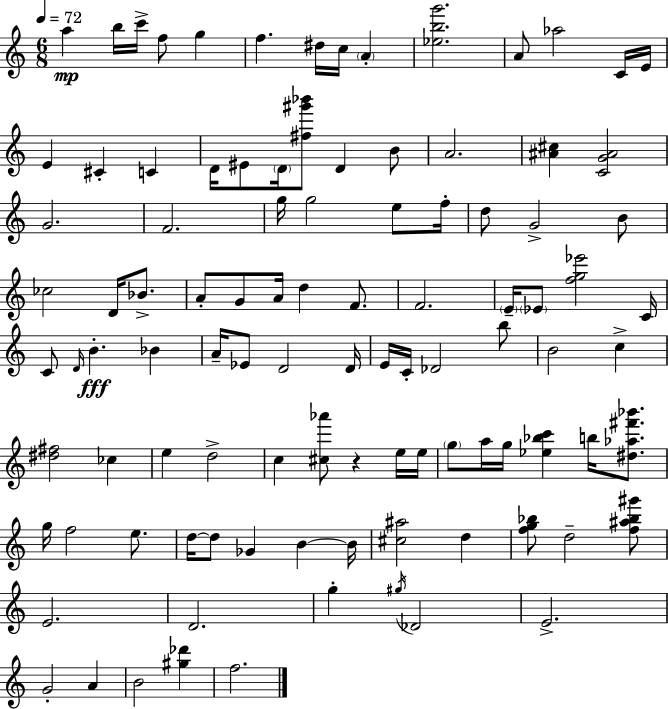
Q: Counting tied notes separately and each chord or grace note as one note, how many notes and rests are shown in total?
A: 101